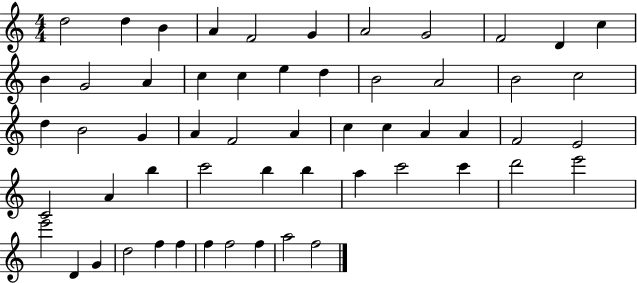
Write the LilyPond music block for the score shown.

{
  \clef treble
  \numericTimeSignature
  \time 4/4
  \key c \major
  d''2 d''4 b'4 | a'4 f'2 g'4 | a'2 g'2 | f'2 d'4 c''4 | \break b'4 g'2 a'4 | c''4 c''4 e''4 d''4 | b'2 a'2 | b'2 c''2 | \break d''4 b'2 g'4 | a'4 f'2 a'4 | c''4 c''4 a'4 a'4 | f'2 e'2 | \break c'2 a'4 b''4 | c'''2 b''4 b''4 | a''4 c'''2 c'''4 | d'''2 e'''2 | \break e'''2 d'4 g'4 | d''2 f''4 f''4 | f''4 f''2 f''4 | a''2 f''2 | \break \bar "|."
}